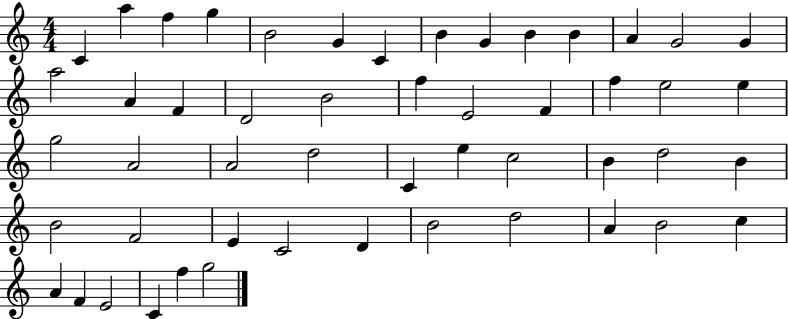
C4/q A5/q F5/q G5/q B4/h G4/q C4/q B4/q G4/q B4/q B4/q A4/q G4/h G4/q A5/h A4/q F4/q D4/h B4/h F5/q E4/h F4/q F5/q E5/h E5/q G5/h A4/h A4/h D5/h C4/q E5/q C5/h B4/q D5/h B4/q B4/h F4/h E4/q C4/h D4/q B4/h D5/h A4/q B4/h C5/q A4/q F4/q E4/h C4/q F5/q G5/h